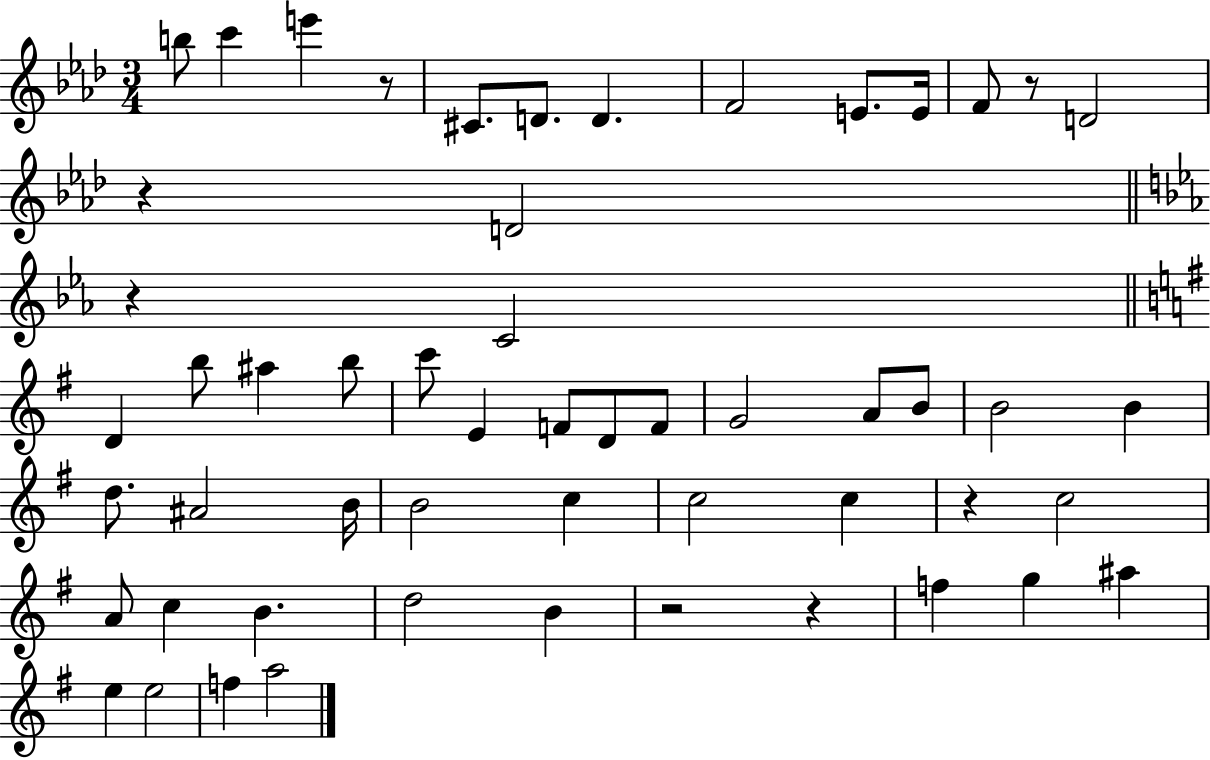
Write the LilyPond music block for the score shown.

{
  \clef treble
  \numericTimeSignature
  \time 3/4
  \key aes \major
  b''8 c'''4 e'''4 r8 | cis'8. d'8. d'4. | f'2 e'8. e'16 | f'8 r8 d'2 | \break r4 d'2 | \bar "||" \break \key c \minor r4 c'2 | \bar "||" \break \key g \major d'4 b''8 ais''4 b''8 | c'''8 e'4 f'8 d'8 f'8 | g'2 a'8 b'8 | b'2 b'4 | \break d''8. ais'2 b'16 | b'2 c''4 | c''2 c''4 | r4 c''2 | \break a'8 c''4 b'4. | d''2 b'4 | r2 r4 | f''4 g''4 ais''4 | \break e''4 e''2 | f''4 a''2 | \bar "|."
}